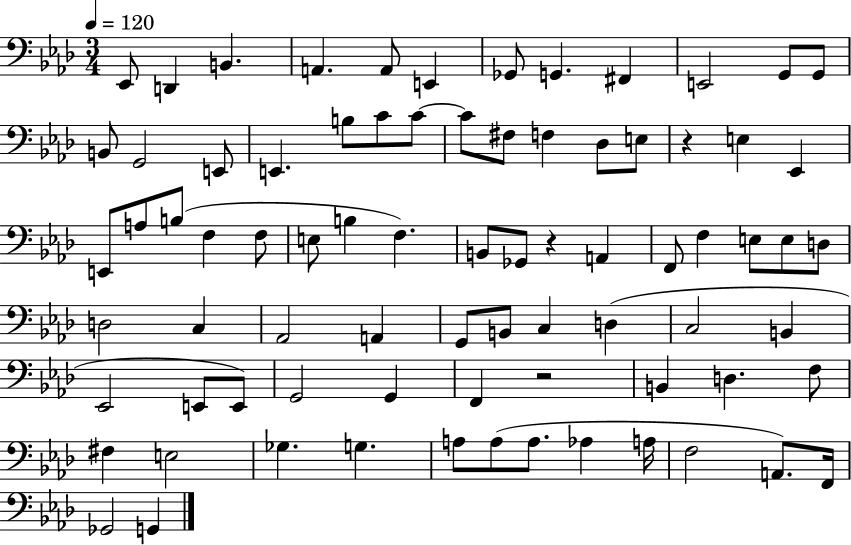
{
  \clef bass
  \numericTimeSignature
  \time 3/4
  \key aes \major
  \tempo 4 = 120
  ees,8 d,4 b,4. | a,4. a,8 e,4 | ges,8 g,4. fis,4 | e,2 g,8 g,8 | \break b,8 g,2 e,8 | e,4. b8 c'8 c'8~ | c'8 fis8 f4 des8 e8 | r4 e4 ees,4 | \break e,8 a8 b8( f4 f8 | e8 b4 f4.) | b,8 ges,8 r4 a,4 | f,8 f4 e8 e8 d8 | \break d2 c4 | aes,2 a,4 | g,8 b,8 c4 d4( | c2 b,4 | \break ees,2 e,8 e,8) | g,2 g,4 | f,4 r2 | b,4 d4. f8 | \break fis4 e2 | ges4. g4. | a8 a8( a8. aes4 a16 | f2 a,8.) f,16 | \break ges,2 g,4 | \bar "|."
}